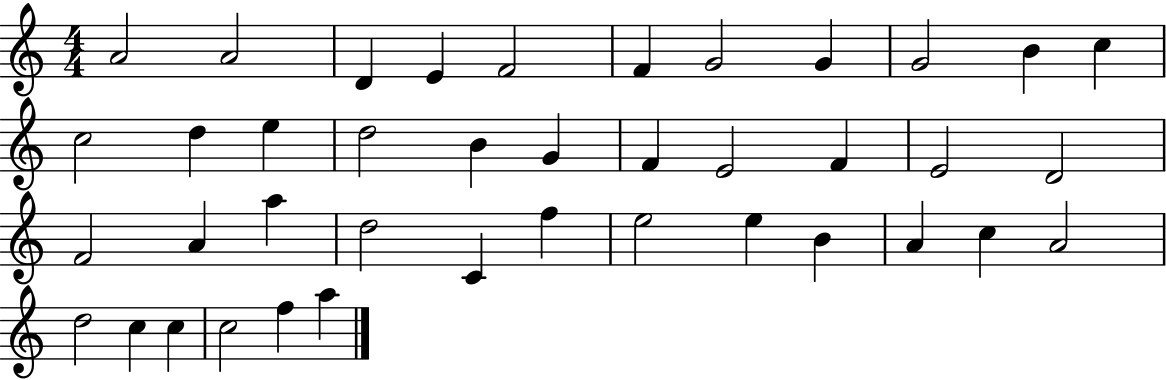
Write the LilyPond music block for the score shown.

{
  \clef treble
  \numericTimeSignature
  \time 4/4
  \key c \major
  a'2 a'2 | d'4 e'4 f'2 | f'4 g'2 g'4 | g'2 b'4 c''4 | \break c''2 d''4 e''4 | d''2 b'4 g'4 | f'4 e'2 f'4 | e'2 d'2 | \break f'2 a'4 a''4 | d''2 c'4 f''4 | e''2 e''4 b'4 | a'4 c''4 a'2 | \break d''2 c''4 c''4 | c''2 f''4 a''4 | \bar "|."
}